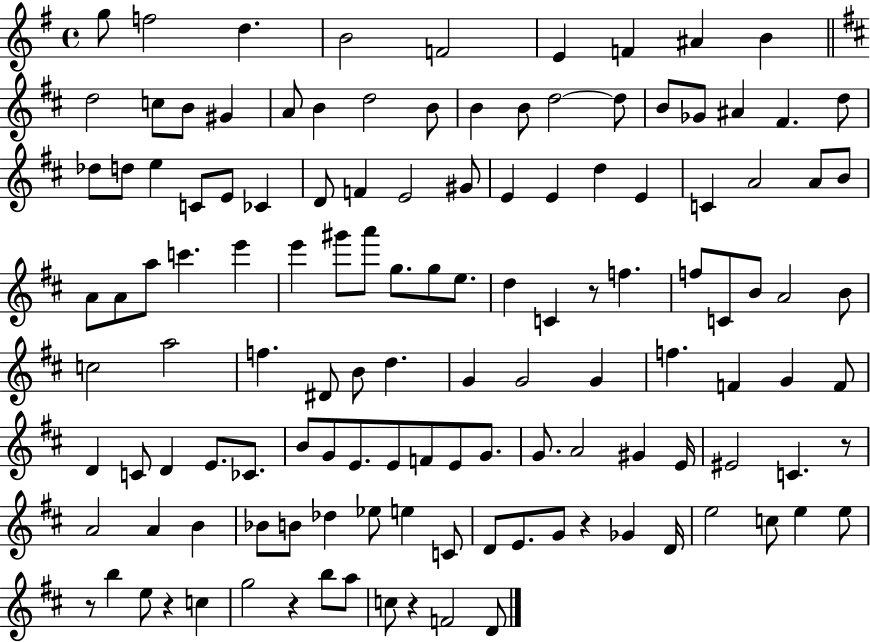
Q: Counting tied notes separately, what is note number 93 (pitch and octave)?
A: E#4